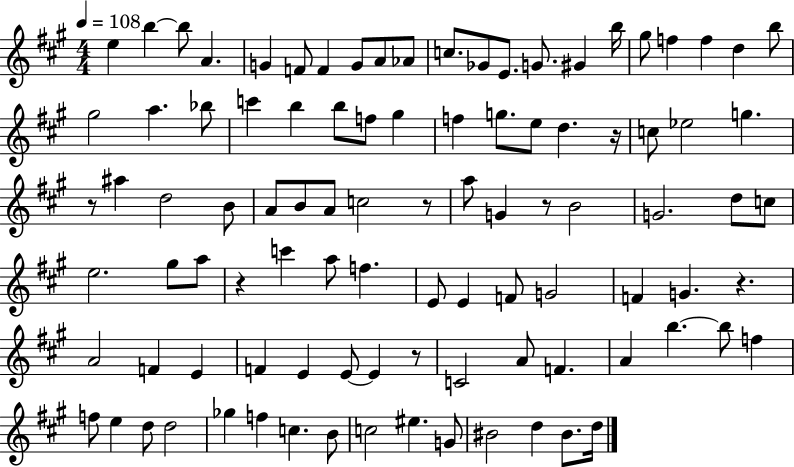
E5/q B5/q B5/e A4/q. G4/q F4/e F4/q G4/e A4/e Ab4/e C5/e. Gb4/e E4/e. G4/e. G#4/q B5/s G#5/e F5/q F5/q D5/q B5/e G#5/h A5/q. Bb5/e C6/q B5/q B5/e F5/e G#5/q F5/q G5/e. E5/e D5/q. R/s C5/e Eb5/h G5/q. R/e A#5/q D5/h B4/e A4/e B4/e A4/e C5/h R/e A5/e G4/q R/e B4/h G4/h. D5/e C5/e E5/h. G#5/e A5/e R/q C6/q A5/e F5/q. E4/e E4/q F4/e G4/h F4/q G4/q. R/q. A4/h F4/q E4/q F4/q E4/q E4/e E4/q R/e C4/h A4/e F4/q. A4/q B5/q. B5/e F5/q F5/e E5/q D5/e D5/h Gb5/q F5/q C5/q. B4/e C5/h E#5/q. G4/e B#4/h D5/q B#4/e. D5/s